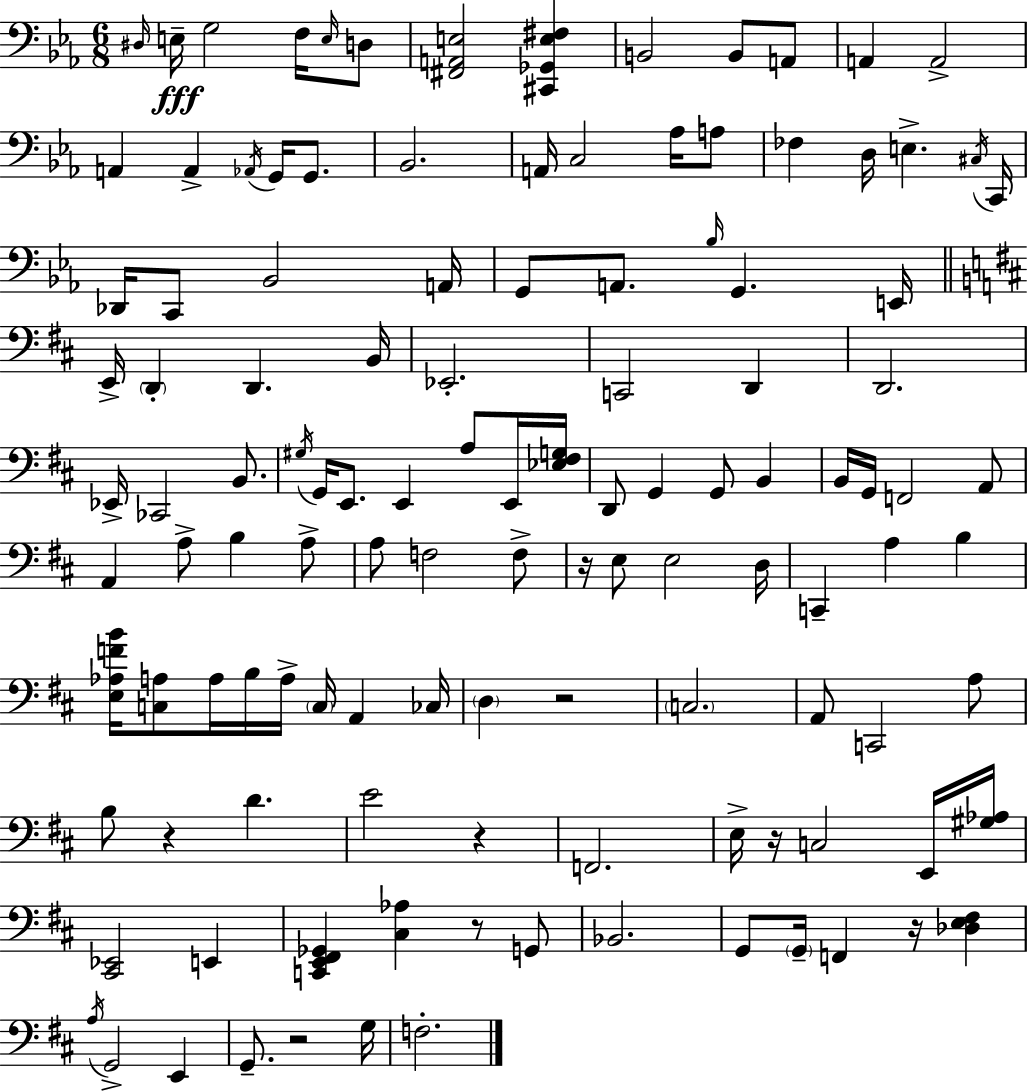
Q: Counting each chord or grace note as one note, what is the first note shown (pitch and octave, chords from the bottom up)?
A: D#3